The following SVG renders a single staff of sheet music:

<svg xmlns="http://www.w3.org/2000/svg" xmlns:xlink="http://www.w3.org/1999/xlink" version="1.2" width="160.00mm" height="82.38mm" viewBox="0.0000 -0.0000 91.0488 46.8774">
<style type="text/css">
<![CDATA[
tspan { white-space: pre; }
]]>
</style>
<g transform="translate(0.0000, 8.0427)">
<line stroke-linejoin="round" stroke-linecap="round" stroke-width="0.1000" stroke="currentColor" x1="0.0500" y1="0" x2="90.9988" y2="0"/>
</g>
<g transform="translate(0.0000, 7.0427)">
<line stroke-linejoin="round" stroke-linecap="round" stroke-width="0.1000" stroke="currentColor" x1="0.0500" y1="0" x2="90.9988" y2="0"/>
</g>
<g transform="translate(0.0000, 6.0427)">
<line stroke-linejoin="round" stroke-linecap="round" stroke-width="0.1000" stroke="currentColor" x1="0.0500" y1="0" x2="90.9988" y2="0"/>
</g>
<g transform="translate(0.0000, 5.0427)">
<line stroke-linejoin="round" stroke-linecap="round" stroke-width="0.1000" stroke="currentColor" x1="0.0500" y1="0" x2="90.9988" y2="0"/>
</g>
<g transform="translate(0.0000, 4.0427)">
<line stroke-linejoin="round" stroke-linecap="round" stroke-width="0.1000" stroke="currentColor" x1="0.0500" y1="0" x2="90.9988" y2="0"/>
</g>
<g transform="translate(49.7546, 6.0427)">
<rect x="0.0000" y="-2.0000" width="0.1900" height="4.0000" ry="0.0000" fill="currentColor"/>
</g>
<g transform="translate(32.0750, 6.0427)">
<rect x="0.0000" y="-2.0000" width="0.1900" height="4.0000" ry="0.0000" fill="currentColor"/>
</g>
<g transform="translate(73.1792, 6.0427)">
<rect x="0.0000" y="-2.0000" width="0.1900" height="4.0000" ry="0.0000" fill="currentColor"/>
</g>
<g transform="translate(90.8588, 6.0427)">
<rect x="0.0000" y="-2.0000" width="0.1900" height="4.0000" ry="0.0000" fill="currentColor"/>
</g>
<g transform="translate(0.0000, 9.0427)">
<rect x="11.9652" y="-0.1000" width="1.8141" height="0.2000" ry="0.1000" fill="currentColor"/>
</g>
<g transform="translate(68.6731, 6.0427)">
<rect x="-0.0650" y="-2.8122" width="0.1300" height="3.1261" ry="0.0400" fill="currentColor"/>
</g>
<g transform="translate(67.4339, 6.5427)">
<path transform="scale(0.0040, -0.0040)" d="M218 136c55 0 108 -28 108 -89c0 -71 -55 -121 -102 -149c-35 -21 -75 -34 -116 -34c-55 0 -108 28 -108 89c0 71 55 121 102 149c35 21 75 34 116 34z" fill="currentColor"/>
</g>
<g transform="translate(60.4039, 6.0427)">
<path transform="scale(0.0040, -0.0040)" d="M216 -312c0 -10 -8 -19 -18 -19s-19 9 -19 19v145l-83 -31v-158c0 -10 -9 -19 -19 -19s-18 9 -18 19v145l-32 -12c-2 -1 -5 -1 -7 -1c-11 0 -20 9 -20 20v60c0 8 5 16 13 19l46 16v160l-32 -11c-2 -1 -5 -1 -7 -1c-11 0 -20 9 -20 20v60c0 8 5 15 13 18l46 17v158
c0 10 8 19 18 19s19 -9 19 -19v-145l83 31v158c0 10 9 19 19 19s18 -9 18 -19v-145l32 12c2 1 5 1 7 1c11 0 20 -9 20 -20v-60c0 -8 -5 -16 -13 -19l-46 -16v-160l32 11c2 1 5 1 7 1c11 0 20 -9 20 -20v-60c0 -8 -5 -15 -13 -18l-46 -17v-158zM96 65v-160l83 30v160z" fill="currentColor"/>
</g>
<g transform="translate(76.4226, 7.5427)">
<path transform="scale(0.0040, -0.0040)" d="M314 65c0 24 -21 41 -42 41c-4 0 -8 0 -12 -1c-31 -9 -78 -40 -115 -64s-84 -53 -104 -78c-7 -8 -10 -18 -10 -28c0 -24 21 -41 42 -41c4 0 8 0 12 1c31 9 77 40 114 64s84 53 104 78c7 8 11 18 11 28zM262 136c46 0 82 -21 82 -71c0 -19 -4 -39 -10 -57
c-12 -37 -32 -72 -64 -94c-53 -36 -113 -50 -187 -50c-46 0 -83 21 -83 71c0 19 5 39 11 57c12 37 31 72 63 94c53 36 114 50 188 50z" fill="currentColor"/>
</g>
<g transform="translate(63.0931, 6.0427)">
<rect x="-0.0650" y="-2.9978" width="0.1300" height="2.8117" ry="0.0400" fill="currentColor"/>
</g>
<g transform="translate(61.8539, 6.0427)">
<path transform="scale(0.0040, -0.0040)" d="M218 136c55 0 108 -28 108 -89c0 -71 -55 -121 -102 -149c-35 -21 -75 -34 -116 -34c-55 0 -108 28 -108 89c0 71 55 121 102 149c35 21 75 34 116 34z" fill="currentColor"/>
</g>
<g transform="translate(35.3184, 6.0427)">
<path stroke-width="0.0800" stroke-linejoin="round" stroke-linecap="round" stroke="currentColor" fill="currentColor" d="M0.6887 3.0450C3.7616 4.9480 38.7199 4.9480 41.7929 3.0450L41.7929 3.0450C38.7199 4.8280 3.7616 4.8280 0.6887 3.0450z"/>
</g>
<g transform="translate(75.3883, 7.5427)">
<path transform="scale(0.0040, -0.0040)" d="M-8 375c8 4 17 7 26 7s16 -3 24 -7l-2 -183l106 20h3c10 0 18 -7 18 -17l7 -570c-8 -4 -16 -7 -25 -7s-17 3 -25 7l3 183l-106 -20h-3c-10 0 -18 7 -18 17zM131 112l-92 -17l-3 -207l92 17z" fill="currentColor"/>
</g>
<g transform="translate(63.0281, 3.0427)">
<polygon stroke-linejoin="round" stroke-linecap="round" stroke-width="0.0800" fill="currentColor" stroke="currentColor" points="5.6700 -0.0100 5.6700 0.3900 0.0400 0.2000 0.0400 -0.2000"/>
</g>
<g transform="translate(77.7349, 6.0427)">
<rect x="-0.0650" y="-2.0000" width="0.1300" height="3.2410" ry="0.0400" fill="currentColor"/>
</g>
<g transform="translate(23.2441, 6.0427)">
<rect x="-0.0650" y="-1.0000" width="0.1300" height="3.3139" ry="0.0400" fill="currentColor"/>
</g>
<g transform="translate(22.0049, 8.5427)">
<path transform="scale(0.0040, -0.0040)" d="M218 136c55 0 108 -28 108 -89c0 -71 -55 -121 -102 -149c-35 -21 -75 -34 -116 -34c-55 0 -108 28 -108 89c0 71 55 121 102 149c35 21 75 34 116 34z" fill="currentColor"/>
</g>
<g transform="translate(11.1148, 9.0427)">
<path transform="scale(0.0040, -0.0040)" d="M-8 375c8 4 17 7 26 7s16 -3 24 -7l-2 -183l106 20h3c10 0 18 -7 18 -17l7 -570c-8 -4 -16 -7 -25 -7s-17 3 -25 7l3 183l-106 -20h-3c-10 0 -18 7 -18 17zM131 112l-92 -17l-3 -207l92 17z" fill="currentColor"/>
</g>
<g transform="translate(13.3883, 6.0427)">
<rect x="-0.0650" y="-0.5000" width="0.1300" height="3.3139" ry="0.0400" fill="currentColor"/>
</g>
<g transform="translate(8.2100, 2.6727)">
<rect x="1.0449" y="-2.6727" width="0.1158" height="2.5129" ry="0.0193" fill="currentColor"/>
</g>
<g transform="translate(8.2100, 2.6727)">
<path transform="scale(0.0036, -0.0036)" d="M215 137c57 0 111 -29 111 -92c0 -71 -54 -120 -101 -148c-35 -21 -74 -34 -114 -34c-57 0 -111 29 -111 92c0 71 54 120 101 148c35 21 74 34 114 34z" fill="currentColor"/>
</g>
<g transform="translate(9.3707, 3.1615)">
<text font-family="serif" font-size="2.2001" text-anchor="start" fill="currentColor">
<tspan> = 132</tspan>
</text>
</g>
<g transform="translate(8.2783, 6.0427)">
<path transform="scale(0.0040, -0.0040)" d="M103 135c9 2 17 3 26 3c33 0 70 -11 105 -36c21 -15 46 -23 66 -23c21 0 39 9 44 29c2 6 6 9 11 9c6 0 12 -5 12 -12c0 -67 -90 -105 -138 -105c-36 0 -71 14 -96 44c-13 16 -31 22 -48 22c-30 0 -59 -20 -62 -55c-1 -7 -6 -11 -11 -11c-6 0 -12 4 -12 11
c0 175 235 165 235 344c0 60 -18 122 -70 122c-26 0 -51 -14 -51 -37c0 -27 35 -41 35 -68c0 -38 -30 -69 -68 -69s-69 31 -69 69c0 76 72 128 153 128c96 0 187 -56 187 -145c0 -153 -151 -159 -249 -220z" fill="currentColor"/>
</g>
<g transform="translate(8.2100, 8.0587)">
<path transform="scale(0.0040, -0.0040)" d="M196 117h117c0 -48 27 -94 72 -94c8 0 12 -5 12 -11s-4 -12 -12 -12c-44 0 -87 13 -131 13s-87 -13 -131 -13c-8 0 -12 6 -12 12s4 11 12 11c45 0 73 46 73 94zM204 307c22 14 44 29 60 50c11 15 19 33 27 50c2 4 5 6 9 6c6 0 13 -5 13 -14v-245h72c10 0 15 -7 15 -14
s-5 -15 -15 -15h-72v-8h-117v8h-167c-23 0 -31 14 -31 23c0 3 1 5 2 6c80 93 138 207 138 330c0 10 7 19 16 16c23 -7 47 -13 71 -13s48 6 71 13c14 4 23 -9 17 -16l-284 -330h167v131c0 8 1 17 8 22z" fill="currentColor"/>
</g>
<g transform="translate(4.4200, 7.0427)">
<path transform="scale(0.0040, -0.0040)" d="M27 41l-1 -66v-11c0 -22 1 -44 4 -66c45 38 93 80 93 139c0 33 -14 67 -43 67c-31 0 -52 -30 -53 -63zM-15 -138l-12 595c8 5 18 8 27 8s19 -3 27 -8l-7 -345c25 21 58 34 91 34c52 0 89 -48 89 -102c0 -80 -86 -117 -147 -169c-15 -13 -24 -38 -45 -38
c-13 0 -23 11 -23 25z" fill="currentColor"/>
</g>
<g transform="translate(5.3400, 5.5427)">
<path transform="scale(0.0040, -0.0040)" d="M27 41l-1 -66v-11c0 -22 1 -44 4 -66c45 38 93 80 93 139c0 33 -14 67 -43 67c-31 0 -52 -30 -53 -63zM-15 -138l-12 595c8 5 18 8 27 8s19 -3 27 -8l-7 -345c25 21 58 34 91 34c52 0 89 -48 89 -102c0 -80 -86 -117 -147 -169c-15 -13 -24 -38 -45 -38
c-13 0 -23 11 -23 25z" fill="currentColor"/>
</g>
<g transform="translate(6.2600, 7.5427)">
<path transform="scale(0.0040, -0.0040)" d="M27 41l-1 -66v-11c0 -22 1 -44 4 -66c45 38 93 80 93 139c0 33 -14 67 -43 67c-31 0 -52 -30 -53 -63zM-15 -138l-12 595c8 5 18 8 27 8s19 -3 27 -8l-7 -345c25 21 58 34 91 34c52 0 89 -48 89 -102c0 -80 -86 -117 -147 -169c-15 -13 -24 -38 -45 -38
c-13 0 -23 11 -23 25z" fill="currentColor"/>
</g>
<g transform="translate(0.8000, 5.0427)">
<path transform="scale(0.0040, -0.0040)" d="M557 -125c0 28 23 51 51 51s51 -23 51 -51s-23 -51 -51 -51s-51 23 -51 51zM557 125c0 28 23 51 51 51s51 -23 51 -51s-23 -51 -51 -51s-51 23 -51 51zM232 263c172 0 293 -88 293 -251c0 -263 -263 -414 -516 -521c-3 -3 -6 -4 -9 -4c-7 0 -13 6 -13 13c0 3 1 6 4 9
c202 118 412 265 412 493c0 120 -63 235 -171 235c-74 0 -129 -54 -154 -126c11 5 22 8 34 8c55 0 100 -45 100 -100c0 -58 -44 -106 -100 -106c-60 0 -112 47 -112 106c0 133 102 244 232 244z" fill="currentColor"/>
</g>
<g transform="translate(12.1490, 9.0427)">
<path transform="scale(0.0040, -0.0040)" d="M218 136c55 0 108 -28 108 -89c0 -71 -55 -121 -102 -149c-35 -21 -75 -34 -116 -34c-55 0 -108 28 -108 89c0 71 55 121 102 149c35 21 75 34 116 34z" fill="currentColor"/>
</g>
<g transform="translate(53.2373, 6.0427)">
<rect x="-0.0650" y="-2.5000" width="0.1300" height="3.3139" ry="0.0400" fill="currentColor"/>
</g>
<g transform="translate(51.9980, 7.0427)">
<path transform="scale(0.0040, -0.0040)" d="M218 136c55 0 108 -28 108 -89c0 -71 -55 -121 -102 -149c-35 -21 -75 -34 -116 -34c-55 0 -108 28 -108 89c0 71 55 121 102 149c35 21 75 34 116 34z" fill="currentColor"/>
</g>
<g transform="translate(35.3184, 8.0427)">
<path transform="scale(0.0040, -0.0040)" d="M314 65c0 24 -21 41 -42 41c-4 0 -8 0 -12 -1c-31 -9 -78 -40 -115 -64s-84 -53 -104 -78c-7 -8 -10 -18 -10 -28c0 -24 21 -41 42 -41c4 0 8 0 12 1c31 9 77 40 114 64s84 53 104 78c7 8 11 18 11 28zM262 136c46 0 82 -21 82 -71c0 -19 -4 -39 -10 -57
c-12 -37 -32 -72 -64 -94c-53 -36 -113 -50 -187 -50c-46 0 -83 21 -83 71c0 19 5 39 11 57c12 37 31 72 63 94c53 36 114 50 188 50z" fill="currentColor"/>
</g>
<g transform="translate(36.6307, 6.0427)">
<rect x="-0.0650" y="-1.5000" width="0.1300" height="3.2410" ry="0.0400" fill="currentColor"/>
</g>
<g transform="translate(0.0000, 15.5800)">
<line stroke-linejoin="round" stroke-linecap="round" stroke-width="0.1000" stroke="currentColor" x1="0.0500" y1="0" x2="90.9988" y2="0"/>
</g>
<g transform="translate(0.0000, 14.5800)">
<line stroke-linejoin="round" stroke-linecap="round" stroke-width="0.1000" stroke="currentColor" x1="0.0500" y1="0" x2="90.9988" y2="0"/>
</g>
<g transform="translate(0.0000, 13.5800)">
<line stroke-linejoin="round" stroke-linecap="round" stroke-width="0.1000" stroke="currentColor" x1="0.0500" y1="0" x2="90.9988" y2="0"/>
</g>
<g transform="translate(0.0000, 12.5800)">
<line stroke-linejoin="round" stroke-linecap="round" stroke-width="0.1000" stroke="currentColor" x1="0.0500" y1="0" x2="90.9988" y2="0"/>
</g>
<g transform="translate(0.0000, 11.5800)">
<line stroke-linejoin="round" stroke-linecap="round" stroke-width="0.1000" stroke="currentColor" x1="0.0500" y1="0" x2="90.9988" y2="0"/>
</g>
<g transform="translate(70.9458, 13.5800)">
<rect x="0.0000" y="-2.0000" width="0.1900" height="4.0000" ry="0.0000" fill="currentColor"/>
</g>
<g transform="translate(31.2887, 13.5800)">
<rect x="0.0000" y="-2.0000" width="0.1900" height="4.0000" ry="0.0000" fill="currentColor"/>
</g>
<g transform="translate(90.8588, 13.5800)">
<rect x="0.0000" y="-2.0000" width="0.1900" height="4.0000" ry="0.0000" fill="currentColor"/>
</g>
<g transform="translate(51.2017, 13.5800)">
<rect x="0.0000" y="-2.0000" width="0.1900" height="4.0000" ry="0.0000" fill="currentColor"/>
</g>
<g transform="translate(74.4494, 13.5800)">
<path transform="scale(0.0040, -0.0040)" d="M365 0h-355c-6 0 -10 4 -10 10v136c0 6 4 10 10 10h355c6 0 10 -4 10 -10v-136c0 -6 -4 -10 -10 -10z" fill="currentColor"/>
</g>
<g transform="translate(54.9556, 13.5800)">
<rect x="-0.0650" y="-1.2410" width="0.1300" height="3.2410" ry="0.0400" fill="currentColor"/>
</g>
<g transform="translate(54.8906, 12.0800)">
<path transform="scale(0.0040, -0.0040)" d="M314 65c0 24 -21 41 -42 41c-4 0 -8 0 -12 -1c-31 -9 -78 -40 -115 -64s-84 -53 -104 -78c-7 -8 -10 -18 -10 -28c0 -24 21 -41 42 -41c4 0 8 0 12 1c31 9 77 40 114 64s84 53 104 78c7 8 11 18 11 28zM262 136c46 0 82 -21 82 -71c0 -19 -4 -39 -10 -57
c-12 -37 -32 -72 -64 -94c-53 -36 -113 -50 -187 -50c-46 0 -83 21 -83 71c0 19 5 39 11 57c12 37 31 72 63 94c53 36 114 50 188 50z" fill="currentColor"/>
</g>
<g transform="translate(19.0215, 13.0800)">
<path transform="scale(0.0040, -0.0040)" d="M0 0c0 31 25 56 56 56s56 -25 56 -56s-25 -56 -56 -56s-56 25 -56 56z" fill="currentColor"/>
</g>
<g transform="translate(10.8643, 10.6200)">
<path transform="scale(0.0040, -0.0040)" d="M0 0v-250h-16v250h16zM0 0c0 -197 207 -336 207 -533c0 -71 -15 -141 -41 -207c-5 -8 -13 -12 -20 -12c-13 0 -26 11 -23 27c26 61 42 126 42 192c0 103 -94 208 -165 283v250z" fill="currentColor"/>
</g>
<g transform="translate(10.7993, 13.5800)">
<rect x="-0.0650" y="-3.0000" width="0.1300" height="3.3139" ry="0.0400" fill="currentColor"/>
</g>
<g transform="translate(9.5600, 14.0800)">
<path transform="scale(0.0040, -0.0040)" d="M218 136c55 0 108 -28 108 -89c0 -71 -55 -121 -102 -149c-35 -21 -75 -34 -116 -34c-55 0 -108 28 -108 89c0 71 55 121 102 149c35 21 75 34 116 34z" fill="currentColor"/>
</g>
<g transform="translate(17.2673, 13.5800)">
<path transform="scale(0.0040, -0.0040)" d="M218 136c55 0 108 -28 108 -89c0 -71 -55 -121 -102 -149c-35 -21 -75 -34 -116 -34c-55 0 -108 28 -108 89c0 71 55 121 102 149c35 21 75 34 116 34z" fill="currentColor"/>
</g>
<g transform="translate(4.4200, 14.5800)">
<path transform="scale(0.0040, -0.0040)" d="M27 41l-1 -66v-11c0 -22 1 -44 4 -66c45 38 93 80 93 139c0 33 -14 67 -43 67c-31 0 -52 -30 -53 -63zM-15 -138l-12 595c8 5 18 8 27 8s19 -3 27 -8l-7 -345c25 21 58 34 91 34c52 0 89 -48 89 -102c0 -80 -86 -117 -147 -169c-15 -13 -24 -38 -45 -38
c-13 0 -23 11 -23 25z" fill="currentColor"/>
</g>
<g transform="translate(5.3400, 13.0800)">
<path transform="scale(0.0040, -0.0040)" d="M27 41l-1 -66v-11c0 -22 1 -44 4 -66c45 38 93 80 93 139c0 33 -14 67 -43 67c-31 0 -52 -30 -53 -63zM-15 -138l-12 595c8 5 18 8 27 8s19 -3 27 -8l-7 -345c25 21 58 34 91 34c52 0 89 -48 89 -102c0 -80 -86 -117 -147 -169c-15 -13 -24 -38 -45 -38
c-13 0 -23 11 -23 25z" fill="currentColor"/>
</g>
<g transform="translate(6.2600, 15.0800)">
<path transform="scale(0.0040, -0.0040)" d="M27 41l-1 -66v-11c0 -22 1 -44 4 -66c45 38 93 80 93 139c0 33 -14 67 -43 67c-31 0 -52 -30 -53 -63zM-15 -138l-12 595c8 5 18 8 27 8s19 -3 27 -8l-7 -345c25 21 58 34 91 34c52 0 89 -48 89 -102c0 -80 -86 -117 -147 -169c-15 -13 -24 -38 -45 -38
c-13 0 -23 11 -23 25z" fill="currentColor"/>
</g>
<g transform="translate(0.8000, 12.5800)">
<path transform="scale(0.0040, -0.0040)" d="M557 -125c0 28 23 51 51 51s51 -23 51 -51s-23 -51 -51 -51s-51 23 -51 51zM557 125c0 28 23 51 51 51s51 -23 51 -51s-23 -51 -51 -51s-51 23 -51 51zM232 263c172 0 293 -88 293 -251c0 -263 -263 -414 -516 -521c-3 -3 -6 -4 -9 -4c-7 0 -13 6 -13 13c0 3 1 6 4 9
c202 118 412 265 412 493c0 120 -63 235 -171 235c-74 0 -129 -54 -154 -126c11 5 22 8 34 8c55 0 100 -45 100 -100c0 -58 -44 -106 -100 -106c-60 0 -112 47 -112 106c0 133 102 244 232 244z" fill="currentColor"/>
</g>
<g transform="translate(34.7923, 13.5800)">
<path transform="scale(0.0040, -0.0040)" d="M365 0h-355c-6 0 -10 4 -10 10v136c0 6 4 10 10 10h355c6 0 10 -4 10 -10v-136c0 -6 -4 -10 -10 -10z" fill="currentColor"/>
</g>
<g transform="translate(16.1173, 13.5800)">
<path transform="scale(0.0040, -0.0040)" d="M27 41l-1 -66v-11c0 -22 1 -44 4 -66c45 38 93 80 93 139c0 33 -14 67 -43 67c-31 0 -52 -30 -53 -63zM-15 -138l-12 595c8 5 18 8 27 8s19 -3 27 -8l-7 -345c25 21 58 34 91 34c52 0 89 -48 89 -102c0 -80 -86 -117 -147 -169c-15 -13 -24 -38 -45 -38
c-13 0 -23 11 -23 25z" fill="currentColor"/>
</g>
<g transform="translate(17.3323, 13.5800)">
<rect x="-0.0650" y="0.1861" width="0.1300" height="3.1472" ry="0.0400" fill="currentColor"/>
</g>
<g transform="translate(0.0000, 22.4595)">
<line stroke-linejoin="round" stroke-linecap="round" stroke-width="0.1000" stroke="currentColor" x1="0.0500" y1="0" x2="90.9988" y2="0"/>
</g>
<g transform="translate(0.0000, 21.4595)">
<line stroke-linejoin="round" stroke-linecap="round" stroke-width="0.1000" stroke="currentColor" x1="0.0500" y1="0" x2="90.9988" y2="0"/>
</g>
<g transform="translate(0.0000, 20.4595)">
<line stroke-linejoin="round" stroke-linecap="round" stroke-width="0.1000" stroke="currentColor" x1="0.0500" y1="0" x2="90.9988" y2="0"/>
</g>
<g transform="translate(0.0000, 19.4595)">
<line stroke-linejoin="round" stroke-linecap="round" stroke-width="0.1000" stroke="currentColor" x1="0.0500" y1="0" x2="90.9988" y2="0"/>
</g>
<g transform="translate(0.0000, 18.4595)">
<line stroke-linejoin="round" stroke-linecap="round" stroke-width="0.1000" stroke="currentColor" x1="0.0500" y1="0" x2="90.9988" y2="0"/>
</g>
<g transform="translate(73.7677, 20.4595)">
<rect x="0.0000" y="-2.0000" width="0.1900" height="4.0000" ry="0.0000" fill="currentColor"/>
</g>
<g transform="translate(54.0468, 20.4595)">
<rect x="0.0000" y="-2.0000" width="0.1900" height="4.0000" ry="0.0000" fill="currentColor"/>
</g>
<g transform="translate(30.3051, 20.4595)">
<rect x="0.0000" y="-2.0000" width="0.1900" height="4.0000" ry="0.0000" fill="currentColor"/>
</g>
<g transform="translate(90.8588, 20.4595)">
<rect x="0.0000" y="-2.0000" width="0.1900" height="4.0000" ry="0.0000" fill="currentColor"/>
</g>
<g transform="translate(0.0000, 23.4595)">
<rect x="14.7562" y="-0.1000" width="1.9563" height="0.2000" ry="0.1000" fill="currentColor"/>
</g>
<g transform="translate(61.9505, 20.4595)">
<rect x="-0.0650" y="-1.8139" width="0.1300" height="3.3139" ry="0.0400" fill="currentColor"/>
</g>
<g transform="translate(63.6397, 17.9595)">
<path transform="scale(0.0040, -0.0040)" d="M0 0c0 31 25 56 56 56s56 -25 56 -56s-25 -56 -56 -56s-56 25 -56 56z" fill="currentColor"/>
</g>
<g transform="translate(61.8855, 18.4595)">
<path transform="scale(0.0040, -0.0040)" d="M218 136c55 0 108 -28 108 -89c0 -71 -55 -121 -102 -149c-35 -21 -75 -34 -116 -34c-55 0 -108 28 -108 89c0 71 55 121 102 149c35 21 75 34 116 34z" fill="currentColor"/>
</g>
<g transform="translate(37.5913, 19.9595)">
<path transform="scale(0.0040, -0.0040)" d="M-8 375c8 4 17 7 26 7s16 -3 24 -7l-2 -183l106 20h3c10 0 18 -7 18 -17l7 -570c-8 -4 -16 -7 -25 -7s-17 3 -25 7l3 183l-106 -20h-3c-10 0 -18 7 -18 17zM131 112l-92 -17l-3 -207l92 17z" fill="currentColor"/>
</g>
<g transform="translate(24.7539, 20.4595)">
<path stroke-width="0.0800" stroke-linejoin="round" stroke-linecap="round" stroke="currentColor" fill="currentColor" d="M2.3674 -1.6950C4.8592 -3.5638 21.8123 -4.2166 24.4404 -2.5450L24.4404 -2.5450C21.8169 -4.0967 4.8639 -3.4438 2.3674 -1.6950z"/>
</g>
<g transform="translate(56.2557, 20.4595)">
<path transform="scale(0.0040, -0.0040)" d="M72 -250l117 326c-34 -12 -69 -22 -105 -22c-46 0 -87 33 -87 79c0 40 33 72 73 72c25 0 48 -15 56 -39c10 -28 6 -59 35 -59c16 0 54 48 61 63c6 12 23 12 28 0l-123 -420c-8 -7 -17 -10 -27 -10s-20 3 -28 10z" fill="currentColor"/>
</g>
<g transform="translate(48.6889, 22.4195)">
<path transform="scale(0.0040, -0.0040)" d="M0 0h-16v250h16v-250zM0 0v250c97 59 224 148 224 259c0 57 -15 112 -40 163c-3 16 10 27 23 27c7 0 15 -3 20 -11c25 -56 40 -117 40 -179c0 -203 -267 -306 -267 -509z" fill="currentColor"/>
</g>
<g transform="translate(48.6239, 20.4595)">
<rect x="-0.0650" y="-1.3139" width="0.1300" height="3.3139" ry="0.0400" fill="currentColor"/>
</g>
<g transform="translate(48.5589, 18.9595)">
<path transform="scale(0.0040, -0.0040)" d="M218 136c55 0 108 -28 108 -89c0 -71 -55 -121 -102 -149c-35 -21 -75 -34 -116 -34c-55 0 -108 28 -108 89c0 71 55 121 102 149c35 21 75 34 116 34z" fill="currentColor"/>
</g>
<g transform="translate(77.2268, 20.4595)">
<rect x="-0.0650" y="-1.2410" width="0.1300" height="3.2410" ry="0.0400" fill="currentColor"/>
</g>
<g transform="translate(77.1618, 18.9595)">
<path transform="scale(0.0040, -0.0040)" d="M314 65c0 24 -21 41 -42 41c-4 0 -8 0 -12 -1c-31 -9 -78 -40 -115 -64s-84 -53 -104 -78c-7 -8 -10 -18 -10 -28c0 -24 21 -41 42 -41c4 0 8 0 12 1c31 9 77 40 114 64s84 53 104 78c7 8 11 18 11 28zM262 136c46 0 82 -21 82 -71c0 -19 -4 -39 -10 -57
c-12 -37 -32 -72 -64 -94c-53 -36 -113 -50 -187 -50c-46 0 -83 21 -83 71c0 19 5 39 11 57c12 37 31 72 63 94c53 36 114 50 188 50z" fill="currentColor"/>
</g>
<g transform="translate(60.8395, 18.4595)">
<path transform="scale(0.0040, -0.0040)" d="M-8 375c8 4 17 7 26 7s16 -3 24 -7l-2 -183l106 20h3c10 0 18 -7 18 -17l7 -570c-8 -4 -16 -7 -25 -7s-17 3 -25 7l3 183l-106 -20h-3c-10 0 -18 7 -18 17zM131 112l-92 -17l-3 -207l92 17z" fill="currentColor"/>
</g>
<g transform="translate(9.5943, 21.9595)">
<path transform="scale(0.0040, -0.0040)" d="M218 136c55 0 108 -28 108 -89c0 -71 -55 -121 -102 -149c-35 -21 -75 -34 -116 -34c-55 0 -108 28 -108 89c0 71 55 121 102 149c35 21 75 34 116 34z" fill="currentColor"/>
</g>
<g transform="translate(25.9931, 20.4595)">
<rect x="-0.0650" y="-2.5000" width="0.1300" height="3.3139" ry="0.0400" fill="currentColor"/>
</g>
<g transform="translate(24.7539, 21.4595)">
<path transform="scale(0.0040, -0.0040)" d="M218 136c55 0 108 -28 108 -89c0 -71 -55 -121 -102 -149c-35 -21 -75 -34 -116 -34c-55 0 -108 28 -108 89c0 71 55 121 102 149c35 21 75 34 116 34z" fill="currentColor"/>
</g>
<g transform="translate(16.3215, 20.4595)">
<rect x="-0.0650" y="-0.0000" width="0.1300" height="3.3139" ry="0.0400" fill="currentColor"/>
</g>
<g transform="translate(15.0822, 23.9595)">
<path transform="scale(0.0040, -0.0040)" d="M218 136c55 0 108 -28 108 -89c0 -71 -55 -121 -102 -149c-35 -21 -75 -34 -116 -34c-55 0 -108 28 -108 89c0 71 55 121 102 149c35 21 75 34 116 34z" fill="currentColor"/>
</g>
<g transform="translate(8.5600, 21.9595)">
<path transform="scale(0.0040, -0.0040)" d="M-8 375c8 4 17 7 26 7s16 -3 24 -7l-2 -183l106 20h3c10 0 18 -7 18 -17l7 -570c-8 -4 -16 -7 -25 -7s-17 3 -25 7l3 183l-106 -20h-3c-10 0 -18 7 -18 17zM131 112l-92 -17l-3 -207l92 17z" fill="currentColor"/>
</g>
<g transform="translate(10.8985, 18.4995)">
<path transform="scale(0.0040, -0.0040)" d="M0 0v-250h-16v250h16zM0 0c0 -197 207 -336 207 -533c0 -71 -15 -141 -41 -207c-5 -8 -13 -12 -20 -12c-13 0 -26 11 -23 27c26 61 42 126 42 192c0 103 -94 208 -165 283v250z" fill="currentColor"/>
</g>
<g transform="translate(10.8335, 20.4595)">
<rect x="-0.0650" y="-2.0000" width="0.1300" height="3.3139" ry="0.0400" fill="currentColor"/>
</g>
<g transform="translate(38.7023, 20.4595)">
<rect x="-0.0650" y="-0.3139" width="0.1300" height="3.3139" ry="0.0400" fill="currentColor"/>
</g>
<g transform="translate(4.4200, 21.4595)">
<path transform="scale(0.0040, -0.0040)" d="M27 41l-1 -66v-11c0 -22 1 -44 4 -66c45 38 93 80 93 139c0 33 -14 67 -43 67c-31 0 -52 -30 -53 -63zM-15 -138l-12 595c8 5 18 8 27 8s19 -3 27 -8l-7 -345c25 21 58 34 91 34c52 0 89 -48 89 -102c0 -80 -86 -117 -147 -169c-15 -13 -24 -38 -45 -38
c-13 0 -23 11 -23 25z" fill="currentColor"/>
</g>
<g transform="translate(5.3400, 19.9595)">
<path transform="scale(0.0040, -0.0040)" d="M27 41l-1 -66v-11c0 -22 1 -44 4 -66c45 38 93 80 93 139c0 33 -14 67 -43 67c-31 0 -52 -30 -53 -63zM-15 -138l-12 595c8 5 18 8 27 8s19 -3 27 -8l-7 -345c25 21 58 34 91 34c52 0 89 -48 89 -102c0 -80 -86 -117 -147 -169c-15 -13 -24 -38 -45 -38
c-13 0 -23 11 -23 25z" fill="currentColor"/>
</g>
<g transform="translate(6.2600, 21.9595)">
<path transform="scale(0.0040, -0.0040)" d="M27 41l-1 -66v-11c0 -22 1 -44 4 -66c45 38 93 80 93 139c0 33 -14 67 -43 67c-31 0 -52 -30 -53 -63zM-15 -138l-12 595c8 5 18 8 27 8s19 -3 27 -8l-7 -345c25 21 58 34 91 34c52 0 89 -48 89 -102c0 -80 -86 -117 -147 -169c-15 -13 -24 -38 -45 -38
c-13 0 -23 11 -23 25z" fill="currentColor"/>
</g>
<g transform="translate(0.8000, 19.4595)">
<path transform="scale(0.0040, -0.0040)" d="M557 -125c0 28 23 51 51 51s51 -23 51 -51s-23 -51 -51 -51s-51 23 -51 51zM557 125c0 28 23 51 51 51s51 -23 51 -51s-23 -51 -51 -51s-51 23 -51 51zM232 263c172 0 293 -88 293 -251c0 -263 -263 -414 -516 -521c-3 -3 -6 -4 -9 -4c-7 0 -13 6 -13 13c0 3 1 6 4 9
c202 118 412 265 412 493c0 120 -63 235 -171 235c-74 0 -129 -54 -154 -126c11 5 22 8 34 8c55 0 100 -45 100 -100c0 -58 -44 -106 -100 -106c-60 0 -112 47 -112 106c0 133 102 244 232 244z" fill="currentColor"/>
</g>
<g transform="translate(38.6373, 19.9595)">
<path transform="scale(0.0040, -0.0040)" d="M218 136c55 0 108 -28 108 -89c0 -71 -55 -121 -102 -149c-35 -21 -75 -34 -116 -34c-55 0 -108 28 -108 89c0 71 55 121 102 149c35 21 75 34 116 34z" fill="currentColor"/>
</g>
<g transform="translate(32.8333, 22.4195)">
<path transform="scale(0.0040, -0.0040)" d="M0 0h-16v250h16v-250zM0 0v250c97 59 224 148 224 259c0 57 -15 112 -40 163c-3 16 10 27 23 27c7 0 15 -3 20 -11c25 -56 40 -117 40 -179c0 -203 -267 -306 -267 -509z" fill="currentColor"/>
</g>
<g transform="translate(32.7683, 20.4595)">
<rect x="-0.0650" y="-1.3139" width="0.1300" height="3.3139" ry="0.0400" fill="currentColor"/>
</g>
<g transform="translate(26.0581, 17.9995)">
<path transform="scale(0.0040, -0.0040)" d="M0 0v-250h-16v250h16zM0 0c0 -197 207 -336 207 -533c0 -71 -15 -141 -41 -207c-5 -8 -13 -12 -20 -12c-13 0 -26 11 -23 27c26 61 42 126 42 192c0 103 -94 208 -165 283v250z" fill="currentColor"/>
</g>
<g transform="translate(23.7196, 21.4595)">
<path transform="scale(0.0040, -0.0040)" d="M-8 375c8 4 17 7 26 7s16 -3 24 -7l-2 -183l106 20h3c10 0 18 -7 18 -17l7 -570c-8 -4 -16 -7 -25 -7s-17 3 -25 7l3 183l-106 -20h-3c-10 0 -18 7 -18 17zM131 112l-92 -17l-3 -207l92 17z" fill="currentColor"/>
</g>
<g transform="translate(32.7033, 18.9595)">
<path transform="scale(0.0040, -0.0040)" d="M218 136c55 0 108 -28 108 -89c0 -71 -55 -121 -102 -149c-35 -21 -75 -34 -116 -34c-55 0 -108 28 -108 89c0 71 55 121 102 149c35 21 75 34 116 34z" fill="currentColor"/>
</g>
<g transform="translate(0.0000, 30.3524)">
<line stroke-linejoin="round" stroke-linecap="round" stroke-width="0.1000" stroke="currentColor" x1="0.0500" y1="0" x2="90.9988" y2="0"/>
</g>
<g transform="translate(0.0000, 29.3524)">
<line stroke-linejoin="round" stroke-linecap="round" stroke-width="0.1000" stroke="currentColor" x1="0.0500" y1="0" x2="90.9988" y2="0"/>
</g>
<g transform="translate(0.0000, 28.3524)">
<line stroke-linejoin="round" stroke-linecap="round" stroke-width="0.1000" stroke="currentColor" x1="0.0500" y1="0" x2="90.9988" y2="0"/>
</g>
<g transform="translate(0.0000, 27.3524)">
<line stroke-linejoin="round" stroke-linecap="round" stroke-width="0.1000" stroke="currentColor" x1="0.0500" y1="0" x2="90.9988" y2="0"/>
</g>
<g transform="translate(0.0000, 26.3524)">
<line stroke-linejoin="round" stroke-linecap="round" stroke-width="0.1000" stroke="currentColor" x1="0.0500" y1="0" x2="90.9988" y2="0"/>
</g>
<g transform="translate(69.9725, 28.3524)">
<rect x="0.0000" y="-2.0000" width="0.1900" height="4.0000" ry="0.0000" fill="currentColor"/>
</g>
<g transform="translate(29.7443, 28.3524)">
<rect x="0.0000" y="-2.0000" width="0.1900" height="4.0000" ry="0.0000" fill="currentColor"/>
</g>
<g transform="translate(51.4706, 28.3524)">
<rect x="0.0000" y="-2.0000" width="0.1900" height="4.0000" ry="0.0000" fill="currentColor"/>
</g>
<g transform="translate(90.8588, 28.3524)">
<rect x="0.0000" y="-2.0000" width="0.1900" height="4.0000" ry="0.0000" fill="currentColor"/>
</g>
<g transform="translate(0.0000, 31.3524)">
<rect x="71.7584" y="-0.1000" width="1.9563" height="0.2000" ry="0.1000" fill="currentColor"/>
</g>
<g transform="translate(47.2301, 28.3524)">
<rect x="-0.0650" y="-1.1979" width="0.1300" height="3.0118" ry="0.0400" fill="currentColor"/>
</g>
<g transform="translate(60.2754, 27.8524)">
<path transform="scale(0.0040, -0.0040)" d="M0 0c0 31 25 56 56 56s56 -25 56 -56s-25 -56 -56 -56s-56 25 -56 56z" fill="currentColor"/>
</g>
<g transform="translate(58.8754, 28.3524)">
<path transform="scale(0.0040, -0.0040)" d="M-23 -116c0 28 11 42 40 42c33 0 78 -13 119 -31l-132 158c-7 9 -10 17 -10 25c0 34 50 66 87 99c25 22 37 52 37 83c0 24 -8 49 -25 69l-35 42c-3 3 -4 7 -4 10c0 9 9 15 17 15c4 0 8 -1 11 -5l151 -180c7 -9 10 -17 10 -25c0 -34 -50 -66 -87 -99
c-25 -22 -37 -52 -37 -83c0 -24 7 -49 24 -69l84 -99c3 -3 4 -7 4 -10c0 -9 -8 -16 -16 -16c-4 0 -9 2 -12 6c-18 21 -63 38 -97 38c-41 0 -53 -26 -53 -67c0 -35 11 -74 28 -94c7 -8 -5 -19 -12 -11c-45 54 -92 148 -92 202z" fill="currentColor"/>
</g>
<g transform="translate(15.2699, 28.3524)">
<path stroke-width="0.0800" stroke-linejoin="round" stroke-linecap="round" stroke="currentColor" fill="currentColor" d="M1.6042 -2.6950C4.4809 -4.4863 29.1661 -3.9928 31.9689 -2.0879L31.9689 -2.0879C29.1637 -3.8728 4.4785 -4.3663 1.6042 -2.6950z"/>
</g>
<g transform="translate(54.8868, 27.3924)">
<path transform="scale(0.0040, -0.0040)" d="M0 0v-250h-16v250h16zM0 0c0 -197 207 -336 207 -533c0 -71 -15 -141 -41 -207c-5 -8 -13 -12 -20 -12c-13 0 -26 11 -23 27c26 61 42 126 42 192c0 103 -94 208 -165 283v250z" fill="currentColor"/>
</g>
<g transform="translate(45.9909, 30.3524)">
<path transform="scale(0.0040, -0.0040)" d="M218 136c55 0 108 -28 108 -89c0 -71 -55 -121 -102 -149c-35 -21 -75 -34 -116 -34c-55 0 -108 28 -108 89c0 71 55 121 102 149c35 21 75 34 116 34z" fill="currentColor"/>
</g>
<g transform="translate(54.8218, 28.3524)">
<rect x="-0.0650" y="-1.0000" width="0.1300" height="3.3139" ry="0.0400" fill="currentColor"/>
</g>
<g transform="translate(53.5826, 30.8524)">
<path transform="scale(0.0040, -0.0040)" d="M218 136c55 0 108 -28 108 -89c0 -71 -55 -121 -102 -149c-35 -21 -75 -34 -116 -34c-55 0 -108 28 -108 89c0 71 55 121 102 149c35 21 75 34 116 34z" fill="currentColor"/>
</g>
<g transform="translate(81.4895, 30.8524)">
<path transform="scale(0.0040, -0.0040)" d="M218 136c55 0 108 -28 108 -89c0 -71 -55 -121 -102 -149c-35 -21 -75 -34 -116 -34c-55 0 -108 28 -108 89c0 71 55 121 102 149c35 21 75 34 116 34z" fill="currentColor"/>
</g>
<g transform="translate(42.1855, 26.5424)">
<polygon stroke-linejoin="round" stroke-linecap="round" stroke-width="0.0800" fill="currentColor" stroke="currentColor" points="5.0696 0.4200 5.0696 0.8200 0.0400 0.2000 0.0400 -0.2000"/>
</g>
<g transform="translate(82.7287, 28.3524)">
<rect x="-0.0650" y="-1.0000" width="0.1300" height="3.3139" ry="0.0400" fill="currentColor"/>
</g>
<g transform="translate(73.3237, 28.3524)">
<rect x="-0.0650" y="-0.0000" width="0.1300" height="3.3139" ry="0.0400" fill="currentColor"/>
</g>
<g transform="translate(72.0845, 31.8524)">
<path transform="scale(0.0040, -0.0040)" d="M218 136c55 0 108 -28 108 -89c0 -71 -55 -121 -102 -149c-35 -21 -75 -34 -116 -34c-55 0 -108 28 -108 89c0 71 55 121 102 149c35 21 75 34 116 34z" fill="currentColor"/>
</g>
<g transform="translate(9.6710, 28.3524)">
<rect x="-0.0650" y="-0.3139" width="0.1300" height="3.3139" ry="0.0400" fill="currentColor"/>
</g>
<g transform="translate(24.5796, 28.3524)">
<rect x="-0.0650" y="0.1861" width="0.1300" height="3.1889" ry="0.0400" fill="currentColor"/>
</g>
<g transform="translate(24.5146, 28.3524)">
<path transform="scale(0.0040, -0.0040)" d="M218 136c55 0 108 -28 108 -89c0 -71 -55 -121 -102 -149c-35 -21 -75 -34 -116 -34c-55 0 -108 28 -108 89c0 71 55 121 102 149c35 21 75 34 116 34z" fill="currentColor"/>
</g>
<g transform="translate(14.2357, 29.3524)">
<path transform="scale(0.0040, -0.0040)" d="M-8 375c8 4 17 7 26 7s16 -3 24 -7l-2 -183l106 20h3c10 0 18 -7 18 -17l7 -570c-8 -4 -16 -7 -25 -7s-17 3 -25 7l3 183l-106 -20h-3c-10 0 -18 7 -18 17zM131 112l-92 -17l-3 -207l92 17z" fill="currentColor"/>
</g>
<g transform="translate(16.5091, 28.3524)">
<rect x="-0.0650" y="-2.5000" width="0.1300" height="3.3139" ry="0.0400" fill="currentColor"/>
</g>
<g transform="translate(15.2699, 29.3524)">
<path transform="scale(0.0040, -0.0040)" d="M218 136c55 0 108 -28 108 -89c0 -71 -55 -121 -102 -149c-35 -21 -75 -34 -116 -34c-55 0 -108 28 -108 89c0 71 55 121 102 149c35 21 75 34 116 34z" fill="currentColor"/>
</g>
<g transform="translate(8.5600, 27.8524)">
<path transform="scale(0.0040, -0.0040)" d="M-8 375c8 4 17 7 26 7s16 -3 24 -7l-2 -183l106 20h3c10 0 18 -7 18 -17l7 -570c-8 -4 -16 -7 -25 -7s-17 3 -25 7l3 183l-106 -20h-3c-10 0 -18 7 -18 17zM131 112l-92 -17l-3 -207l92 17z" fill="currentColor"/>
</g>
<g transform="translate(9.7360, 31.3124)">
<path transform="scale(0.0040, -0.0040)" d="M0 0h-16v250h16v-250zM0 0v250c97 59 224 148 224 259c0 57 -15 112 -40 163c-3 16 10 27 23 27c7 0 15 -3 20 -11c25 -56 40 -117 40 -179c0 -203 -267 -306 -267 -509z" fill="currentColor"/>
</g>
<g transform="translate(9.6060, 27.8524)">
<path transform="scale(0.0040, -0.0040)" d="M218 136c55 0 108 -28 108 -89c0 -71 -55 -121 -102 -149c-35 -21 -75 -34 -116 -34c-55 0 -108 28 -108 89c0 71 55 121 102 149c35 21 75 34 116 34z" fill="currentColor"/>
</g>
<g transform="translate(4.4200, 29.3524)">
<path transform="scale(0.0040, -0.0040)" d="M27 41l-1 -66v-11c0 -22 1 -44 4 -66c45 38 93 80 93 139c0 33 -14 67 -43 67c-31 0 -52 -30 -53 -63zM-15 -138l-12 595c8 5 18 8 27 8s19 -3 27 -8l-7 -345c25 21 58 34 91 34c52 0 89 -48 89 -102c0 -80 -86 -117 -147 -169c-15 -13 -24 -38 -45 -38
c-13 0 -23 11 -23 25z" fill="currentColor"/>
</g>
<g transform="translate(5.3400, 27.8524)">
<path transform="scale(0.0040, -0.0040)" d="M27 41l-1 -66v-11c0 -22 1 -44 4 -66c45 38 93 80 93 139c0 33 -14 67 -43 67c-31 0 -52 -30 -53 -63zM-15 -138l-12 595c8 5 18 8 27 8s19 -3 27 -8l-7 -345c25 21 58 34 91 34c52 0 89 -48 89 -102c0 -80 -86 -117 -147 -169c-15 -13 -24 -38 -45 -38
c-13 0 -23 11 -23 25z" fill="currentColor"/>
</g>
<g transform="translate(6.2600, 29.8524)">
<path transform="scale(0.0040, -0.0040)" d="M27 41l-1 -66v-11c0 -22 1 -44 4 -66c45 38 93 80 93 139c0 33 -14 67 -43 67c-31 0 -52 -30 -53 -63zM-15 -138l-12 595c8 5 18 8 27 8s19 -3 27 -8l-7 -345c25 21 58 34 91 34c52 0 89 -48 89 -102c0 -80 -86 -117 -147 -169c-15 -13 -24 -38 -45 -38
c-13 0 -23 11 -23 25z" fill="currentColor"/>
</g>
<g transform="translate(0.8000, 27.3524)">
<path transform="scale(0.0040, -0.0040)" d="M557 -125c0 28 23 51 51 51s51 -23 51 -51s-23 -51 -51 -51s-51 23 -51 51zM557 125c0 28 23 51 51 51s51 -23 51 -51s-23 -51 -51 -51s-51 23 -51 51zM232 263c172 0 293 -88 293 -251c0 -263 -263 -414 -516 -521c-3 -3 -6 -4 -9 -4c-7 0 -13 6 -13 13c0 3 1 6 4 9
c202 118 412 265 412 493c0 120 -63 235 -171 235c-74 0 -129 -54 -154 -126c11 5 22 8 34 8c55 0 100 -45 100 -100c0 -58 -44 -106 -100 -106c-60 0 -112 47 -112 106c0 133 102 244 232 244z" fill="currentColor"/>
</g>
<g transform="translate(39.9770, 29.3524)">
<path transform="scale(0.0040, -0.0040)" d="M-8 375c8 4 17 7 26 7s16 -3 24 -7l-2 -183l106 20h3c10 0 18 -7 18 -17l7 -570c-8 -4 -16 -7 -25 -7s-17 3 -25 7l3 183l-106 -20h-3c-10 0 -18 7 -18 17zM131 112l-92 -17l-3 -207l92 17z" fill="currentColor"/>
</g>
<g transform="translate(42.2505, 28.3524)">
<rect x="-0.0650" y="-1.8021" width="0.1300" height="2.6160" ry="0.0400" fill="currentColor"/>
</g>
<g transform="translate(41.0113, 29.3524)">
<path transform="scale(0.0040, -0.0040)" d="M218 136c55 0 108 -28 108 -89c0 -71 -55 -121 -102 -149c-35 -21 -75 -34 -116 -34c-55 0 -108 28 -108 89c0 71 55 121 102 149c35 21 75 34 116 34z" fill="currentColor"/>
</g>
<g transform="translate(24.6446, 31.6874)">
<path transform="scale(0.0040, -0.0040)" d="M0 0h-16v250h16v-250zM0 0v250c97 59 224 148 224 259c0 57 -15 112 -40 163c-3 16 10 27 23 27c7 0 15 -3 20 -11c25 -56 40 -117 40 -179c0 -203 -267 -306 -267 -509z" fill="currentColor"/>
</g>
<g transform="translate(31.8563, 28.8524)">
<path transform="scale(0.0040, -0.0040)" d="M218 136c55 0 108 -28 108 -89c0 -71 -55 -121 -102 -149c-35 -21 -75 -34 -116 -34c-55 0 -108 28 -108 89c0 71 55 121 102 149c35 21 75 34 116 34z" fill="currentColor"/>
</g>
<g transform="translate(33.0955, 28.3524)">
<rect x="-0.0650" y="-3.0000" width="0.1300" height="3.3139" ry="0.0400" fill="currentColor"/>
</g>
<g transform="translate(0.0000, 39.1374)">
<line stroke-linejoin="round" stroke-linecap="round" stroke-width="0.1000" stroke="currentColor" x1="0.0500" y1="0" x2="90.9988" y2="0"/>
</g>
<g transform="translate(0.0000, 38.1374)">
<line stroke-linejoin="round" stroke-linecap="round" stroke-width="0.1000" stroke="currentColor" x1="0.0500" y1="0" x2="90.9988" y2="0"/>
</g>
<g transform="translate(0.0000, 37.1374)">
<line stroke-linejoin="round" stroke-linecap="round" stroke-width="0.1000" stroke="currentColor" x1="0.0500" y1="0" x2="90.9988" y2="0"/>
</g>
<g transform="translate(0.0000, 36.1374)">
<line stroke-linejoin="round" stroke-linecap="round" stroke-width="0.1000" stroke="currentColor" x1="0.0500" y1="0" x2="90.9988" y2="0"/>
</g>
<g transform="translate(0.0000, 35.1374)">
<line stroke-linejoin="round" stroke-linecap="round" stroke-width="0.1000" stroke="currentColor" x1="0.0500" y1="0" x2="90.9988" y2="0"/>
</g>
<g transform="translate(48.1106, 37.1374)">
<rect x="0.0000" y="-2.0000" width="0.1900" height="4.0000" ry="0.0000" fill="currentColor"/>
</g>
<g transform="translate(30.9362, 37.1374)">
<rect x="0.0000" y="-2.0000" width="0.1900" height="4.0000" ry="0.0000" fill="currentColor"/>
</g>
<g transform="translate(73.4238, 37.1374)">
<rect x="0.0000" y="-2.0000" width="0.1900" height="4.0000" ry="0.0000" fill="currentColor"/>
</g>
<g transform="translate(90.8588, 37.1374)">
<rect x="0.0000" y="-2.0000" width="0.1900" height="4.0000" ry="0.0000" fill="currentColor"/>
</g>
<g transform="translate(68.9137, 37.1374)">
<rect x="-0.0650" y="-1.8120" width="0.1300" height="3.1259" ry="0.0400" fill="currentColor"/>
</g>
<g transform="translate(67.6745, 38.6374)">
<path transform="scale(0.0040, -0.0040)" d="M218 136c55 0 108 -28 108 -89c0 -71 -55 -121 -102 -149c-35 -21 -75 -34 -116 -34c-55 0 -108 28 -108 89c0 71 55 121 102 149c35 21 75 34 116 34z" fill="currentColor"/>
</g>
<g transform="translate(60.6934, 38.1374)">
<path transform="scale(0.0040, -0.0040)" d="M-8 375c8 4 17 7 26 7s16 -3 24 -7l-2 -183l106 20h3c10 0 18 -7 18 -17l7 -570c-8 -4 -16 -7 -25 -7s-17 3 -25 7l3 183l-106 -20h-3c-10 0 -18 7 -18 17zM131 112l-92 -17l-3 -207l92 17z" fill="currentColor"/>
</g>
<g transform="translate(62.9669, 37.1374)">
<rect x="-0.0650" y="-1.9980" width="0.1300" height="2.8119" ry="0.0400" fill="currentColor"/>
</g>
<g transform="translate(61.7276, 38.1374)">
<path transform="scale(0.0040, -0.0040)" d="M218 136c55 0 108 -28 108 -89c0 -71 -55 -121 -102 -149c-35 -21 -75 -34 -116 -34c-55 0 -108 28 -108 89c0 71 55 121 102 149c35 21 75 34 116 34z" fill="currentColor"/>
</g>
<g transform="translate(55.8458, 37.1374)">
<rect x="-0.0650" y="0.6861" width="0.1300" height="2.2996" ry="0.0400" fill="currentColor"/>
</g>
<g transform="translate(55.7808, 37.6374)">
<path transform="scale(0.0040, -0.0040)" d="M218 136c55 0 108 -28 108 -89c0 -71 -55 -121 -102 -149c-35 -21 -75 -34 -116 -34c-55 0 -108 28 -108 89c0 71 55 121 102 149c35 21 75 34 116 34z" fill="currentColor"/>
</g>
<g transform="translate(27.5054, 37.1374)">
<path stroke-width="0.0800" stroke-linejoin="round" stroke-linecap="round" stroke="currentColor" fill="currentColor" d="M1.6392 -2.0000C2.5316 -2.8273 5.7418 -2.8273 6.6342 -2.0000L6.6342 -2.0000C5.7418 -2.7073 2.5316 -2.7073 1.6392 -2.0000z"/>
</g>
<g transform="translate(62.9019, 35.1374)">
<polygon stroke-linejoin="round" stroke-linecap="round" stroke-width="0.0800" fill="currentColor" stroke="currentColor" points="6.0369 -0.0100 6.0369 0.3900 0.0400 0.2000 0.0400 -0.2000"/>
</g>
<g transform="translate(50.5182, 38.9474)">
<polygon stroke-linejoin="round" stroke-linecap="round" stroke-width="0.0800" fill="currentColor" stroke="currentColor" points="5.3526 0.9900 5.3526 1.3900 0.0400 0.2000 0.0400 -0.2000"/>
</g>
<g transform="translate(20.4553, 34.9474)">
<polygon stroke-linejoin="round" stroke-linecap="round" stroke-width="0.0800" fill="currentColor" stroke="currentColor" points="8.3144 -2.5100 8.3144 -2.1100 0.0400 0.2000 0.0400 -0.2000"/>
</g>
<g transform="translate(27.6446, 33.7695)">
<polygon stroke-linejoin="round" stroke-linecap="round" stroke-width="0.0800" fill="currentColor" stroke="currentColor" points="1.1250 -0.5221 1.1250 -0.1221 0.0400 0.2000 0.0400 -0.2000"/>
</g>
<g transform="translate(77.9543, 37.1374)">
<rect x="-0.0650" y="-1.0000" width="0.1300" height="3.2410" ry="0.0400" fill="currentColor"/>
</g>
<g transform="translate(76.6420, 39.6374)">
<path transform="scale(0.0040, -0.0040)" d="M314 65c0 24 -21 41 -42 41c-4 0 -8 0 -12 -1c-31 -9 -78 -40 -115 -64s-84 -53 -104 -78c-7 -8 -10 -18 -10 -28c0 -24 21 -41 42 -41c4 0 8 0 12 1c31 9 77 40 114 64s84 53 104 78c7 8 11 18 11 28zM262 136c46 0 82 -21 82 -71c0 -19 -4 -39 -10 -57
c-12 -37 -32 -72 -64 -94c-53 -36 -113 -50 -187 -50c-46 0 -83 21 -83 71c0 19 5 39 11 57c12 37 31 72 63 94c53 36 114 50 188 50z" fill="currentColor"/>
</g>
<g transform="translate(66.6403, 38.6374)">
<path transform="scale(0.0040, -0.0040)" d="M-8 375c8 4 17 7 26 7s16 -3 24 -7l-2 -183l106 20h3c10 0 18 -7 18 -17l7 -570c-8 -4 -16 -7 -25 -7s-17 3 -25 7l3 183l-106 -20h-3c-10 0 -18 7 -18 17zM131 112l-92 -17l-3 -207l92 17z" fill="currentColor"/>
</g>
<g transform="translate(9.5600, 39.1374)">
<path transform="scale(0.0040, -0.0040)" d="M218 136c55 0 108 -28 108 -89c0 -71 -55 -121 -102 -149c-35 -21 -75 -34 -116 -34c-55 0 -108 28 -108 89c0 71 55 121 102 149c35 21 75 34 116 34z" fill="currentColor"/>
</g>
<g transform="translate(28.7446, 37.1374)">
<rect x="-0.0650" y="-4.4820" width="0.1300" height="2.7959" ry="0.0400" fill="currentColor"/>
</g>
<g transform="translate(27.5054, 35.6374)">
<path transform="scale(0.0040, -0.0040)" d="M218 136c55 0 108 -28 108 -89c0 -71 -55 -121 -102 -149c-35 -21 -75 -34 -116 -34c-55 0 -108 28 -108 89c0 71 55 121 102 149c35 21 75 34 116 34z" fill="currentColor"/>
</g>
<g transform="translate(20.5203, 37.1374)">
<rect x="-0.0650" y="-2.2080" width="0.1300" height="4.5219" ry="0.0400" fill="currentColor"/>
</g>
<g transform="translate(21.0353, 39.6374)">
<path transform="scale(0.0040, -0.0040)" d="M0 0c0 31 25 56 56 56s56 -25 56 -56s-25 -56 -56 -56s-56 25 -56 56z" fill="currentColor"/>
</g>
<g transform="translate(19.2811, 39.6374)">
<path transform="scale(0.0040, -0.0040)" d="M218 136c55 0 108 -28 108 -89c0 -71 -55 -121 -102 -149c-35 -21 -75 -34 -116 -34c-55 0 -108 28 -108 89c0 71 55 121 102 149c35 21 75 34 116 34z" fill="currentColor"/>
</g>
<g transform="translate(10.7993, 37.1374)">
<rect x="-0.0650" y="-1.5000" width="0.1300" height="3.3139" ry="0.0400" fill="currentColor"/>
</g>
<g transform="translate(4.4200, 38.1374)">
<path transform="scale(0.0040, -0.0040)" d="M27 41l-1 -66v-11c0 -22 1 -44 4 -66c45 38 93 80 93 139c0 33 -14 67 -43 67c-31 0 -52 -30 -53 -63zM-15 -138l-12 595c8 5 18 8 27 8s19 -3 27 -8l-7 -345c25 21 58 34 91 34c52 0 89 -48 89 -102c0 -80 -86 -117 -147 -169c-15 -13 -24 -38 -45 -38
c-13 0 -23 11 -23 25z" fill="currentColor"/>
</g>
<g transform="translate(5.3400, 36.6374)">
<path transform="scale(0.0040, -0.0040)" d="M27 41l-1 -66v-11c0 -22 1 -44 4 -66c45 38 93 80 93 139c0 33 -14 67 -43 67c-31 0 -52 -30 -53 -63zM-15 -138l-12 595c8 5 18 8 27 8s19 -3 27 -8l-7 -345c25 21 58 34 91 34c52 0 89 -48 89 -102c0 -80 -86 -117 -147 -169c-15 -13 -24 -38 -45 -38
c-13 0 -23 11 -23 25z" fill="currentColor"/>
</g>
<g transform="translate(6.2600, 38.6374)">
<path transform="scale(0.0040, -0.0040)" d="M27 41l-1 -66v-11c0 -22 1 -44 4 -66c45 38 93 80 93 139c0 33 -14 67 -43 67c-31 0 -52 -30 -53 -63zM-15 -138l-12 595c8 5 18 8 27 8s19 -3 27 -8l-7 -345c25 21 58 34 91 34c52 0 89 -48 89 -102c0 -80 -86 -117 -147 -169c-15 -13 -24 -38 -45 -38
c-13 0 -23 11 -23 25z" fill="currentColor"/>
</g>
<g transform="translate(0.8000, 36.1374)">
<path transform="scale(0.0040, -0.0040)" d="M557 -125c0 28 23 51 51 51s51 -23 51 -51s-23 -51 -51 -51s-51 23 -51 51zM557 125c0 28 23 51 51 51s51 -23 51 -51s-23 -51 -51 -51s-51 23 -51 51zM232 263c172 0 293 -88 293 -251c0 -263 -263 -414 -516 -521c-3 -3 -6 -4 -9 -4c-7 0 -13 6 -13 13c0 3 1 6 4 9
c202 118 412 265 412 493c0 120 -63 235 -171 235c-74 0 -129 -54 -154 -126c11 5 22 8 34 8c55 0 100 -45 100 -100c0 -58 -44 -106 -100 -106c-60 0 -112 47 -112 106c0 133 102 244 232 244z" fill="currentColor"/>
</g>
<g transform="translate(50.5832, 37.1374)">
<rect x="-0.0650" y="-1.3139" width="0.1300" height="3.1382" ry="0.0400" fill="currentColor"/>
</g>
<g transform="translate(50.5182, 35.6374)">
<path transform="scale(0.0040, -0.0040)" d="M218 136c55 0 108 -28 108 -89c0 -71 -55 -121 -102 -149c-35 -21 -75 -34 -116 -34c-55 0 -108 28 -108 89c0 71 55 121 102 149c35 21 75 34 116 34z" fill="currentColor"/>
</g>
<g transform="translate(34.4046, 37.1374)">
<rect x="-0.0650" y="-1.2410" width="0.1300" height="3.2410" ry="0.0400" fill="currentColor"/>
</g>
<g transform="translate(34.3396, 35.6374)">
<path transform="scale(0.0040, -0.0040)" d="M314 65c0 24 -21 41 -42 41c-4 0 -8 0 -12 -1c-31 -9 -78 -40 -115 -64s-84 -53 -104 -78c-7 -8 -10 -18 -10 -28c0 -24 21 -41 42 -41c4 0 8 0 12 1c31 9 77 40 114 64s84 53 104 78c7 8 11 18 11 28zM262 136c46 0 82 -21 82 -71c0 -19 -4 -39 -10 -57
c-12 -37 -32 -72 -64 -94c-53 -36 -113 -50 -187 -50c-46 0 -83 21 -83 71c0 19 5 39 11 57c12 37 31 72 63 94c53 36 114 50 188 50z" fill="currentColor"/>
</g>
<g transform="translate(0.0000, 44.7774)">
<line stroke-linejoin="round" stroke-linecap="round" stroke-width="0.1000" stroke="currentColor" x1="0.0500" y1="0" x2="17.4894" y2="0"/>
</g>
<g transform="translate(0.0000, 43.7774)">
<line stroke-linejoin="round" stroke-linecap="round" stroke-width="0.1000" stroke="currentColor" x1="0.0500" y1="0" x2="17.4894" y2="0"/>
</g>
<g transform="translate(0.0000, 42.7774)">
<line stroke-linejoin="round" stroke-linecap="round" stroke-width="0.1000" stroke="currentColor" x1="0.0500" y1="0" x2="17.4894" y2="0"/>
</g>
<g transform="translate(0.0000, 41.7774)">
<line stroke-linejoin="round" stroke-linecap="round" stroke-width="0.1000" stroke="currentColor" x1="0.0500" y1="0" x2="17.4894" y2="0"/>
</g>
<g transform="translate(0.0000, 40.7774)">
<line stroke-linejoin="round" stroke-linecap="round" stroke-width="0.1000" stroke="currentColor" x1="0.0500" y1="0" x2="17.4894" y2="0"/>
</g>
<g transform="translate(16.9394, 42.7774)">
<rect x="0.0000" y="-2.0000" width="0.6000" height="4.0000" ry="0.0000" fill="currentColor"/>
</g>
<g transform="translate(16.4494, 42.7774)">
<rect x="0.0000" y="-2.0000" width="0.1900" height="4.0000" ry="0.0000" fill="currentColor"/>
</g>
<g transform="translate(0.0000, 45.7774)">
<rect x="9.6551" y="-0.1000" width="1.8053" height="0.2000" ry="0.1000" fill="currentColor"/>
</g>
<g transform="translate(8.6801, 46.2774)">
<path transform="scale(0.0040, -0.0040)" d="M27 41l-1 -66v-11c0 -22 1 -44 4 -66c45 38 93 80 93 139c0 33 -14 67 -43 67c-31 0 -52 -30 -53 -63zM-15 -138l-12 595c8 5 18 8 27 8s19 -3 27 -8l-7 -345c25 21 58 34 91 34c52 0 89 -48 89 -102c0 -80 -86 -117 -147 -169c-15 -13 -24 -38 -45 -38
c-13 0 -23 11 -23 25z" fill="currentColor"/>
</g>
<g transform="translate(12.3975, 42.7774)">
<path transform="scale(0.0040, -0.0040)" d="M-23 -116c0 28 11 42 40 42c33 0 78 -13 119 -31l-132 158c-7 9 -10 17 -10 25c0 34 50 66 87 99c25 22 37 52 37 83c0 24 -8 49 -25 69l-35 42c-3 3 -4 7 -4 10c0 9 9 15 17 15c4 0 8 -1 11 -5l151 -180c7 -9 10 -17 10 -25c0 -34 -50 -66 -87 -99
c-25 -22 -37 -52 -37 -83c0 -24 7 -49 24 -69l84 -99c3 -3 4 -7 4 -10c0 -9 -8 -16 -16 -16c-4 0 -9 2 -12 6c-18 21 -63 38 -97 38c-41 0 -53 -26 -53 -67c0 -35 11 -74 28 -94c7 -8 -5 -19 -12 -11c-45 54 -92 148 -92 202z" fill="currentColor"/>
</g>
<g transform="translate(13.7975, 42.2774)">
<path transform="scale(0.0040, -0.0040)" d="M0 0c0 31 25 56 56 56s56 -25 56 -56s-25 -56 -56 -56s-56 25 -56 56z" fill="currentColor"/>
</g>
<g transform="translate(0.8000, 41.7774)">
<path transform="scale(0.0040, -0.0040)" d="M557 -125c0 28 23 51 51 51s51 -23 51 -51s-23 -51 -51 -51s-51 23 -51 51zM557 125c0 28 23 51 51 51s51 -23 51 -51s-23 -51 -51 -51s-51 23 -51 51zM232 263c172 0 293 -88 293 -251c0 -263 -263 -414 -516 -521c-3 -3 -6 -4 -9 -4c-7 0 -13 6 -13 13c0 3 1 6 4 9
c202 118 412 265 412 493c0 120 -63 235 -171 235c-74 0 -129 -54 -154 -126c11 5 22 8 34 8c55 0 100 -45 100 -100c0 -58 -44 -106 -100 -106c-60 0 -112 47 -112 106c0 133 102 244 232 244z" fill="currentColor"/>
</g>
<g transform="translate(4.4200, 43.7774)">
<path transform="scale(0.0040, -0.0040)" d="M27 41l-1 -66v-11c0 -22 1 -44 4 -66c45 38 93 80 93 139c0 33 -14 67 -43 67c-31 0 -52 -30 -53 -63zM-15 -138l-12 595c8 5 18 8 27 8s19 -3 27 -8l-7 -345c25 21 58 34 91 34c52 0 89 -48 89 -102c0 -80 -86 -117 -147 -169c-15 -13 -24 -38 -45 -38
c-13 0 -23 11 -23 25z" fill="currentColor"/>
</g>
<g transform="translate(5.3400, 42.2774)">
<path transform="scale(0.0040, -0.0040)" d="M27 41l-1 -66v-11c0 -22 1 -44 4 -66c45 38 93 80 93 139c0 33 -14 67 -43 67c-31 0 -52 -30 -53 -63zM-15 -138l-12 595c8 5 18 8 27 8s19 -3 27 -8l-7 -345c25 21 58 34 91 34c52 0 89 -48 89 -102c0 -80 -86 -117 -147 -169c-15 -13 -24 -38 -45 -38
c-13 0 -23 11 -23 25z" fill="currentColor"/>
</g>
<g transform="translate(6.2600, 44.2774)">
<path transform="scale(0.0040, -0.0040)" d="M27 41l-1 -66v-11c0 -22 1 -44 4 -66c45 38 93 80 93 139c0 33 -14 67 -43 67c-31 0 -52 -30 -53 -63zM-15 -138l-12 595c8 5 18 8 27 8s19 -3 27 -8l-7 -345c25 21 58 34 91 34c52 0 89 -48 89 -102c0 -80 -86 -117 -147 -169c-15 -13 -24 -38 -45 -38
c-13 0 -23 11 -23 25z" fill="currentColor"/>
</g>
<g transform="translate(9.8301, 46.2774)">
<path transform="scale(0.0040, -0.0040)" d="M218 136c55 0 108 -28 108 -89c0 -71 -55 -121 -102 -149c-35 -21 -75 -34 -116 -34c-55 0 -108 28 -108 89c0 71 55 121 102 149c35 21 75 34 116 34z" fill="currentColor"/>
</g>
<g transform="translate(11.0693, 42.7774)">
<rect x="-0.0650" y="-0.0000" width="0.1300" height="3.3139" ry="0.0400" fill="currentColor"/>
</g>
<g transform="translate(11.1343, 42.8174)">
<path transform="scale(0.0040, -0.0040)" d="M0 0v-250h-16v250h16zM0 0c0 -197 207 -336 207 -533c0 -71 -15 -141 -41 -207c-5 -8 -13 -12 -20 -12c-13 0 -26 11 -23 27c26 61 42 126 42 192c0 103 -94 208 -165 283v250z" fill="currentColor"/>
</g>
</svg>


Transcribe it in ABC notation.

X:1
T:
M:2/4
L:1/8
Q:1/4=132
K:Eb clef=bass
=E,,2 F,,2 | (G,,4 | B,,2 ^D, C, | =A,,4) |
C, _D,3 | z4 | G,4 | z4 |
=A,, D,,2 (=B,, | G, =E,2 G,) | z =A,3 | G,4 |
=E, (=B,,2 D, | C,2 =B,, G,,) | F,, z3 | D,,2 F,,2 |
G,,2 F,,3/2 G,/2- | G,4 | G, C, =B,, =A,, | F,,4 |
_D,, z3 |]